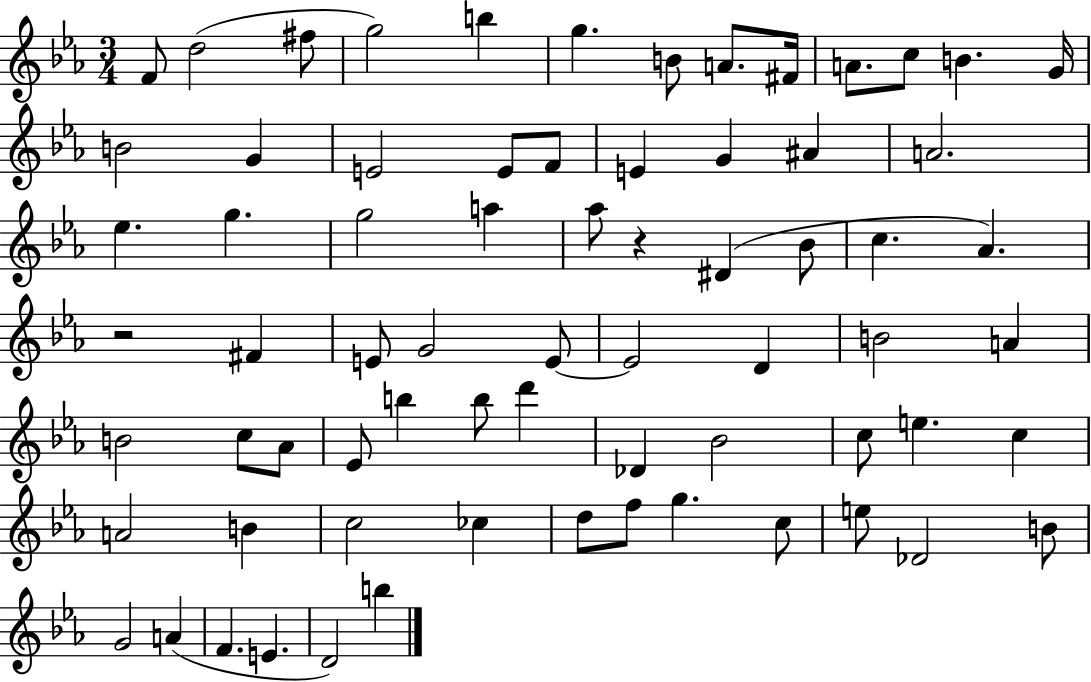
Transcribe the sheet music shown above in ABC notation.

X:1
T:
M:3/4
L:1/8
K:Eb
F (d4 ^f | g4) =b2 | g3 =B =A3/2 ^F/2 | =A3/2 c =B3 G/2 |
=B4 G2 | =E4 =E F | =E2 G2 ^A2 | =A6 |
e3 g3 | g4 =a2 | a z2 (^D2 B | c3 A3) |
z4 ^F2 | =E G4 =E- | =E4 D2 | =B4 =A2 |
=B4 c A | E =b2 =b d'2 | _D2 B4 | c =e3 c2 |
=A4 =B2 | c4 _c2 | d f g3 c | =e _D4 =B |
G4 (=A2 | F3 =E3 | D4) =b2 |]